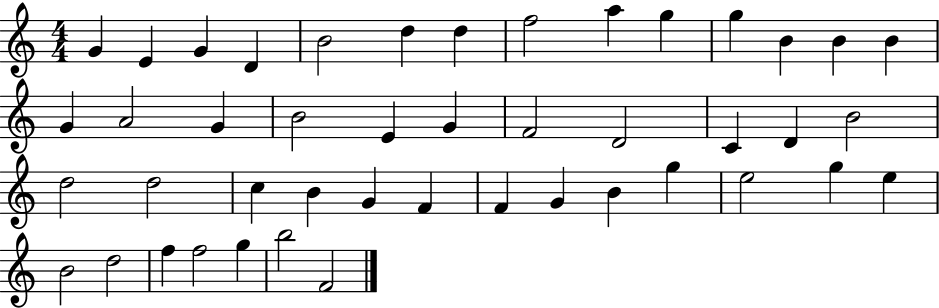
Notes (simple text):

G4/q E4/q G4/q D4/q B4/h D5/q D5/q F5/h A5/q G5/q G5/q B4/q B4/q B4/q G4/q A4/h G4/q B4/h E4/q G4/q F4/h D4/h C4/q D4/q B4/h D5/h D5/h C5/q B4/q G4/q F4/q F4/q G4/q B4/q G5/q E5/h G5/q E5/q B4/h D5/h F5/q F5/h G5/q B5/h F4/h